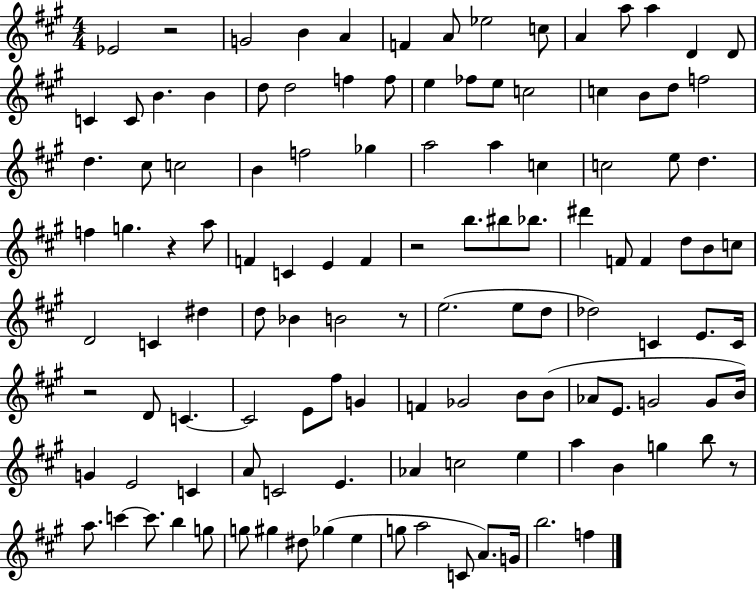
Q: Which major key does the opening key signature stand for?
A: A major